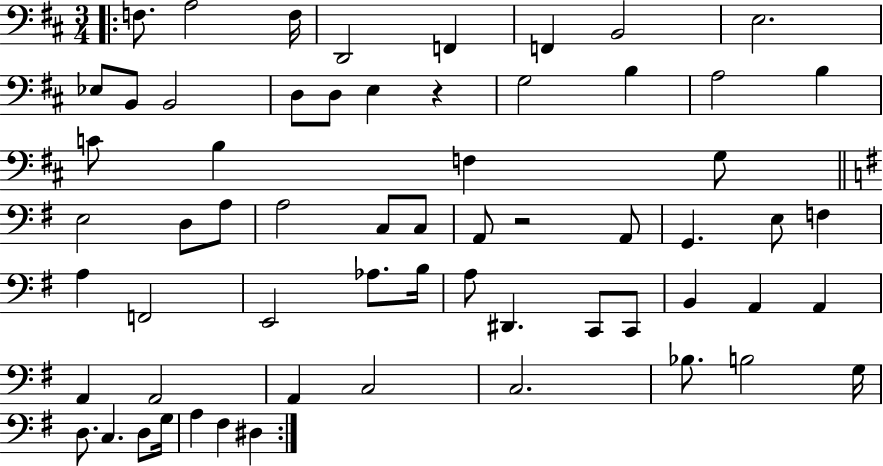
X:1
T:
M:3/4
L:1/8
K:D clef=bass
|: =F,3/2 A,4 =F,/2 | D,,4 =F,,2 | =F,,2 B,,4 | E,6 |
_E, B,, B,,4 | D, D, E,2 z2 | G,4 B,2 | A,4 B,2 |
=C B,2 =F,2 G, ||
K:G clef=bass
E,4 D, A, | A,4 C, C, | A,, z4 A,, | G,,3 E, =F,2 |
A,2 =F,,4 | E,,4 _A,3/2 B,/2 | A, ^D,,3 C,, C,, | B,,2 A,,2 A,,2 |
A,,2 A,,4 | A,,2 C,4 | C,6 | _B,3/2 =B,4 G,/2 |
D,3/2 C,3 D, G,/2 | A,2 F,2 ^D,2 :|